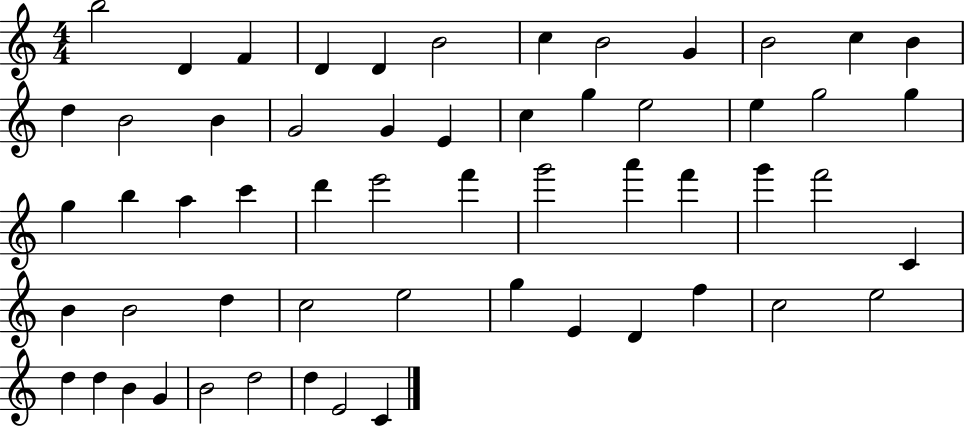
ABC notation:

X:1
T:
M:4/4
L:1/8
K:C
b4 D2 F2 | D2 D2 B4 | c2 B4 G2 | B4 c2 B2 |
d2 B4 B2 | G4 G2 E2 | c2 g2 e4 | e2 g4 g2 |
g2 b2 a2 c'2 | d'2 e'4 f'2 | g'4 a'2 f'2 | g'2 f'4 C2 |
B2 B4 d2 | c4 e4 | g2 E2 D2 f2 | c4 e4 |
d2 d2 B2 G2 | B4 d4 | d2 E4 C2 |]